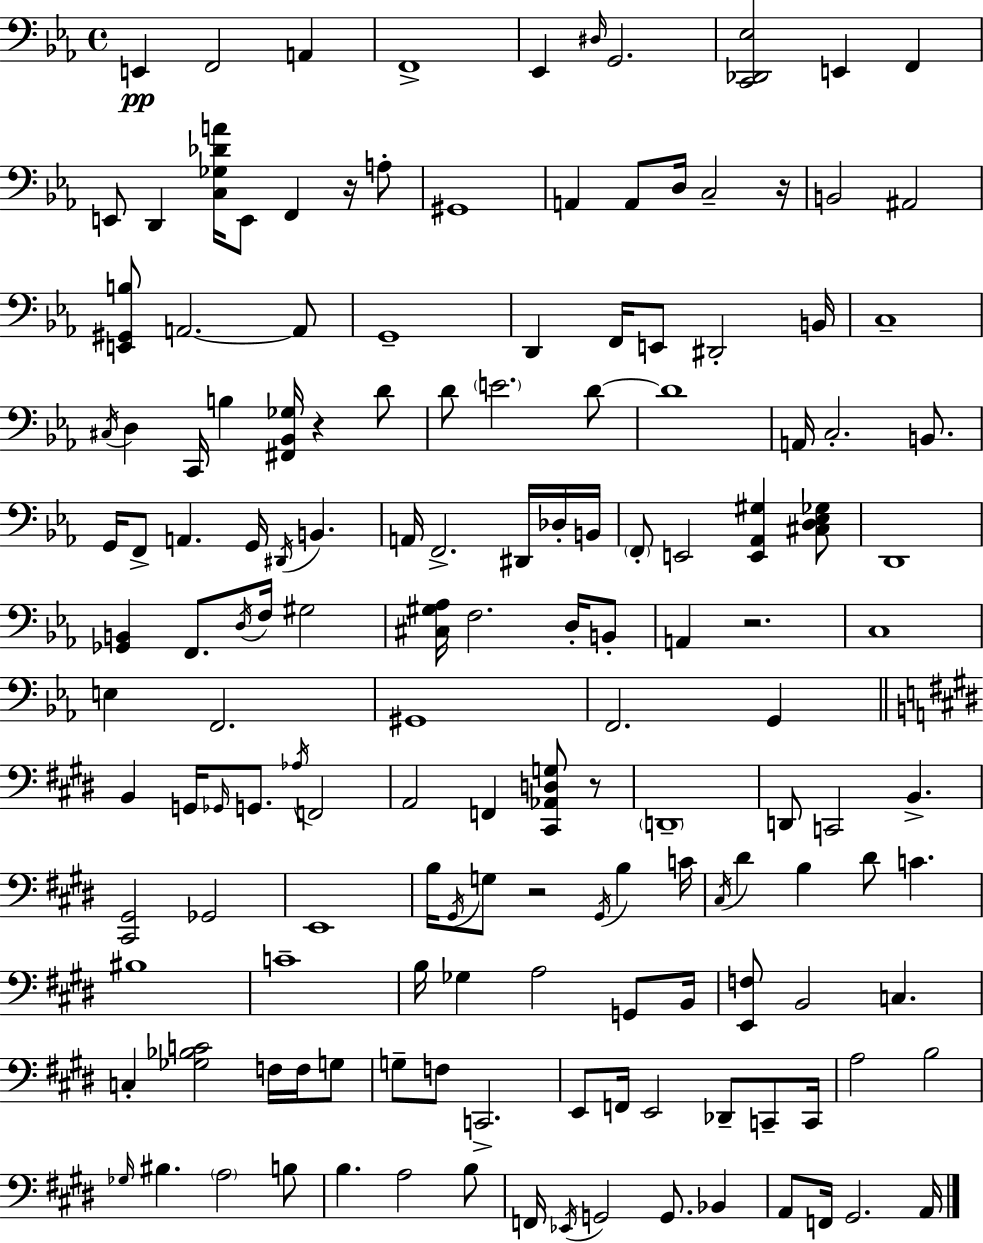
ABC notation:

X:1
T:
M:C
L:1/8
K:Eb clef=bass
!pp!=E,,2 F,,4 =A,,2 | !accent!F,,8 | E,,2 {^D,/2} G,,6 | [C,,_D,,E,]4 =E,,2 F,,2 |
=E,, D,,2 [C,_G,_D=A]/2 =E,, F,,2 z/2 .=A, | ^G,,8 | =A,,2 =A,, D,/2 !tenuto!C,4 z/2 | =B,,4 ^A,,4 |
[=E,,^G,,=B,] =A,,6- =A,, | !tenuto!G,,8 | D,,2 F,,/2 =E,, .^D,,4 =B,,/2 | !tenuto!C,8 |
{/^C,/2} D,2 =C,,/2 =B,2 [^F,,_B,,_G,]/2 z2 D | D =E6 D- | D8 | =A,,/2 .C,6 =B,,3/2 |
G,,/2 !accent!F,, =A,,3 G,,/2 {/^D,,/2} =B,,3 | =A,,/2 !accent!F,,6 ^D,,/2 ._D,/2 =B,,/2 | .F,, =E,,4 [=E,,A,,^G,]2 [^C,D,_E,_G,] | D,,8 |
[_G,,=B,,]2 F,,3/2 {/D,/2} F,/2 ^G,4 | [^C,^G,A,]/2 F,6 .D,/2 .=B,, | =A,,2 z6 | C,8 |
=E,2 F,,6 | ^G,,8 | F,,6 G,,2 ||
K:E clef=bass
B,,2 =G,,/2 {_G,,/2} =G,,3/2 {/_A,/2} =F,,4 | A,,4 =F,,2 [C,,_A,,=D,=G,] z | !tenuto!=D,,8 | =D,, =C,,4 !accent!B,,3 |
[C,,G,,]4 _G,,4 | E,,8 | B,/2 {/G,,/2} =G, z4 {/^G,,/2} B,2 =C/2 | {/C,/2} D2 B,2 D =C3 |
^B,8 | !tenuto!=C8 | B,/2 _G,2 A,4 =G,, B,,/2 | [E,,=F,] B,,4 =C,3 |
.=C,2 [_G,_B,=C]4 =F,/2 =F,/2 =G, | !tenuto!=G, =F, !accent!=C,,6 | E,, =F,,/2 E,,4 !tenuto!_D,, !tenuto!=C,, =C,,/2 | A,4 B,4 |
{_G,/2} ^B,3 A,4 =B, | B,3 A,4 B, | =F,,/2 {/_E,,/2} =G,,4 =G,,3/2 _B,,2 | A,, =F,,/2 G,,6 A,,/2 |]